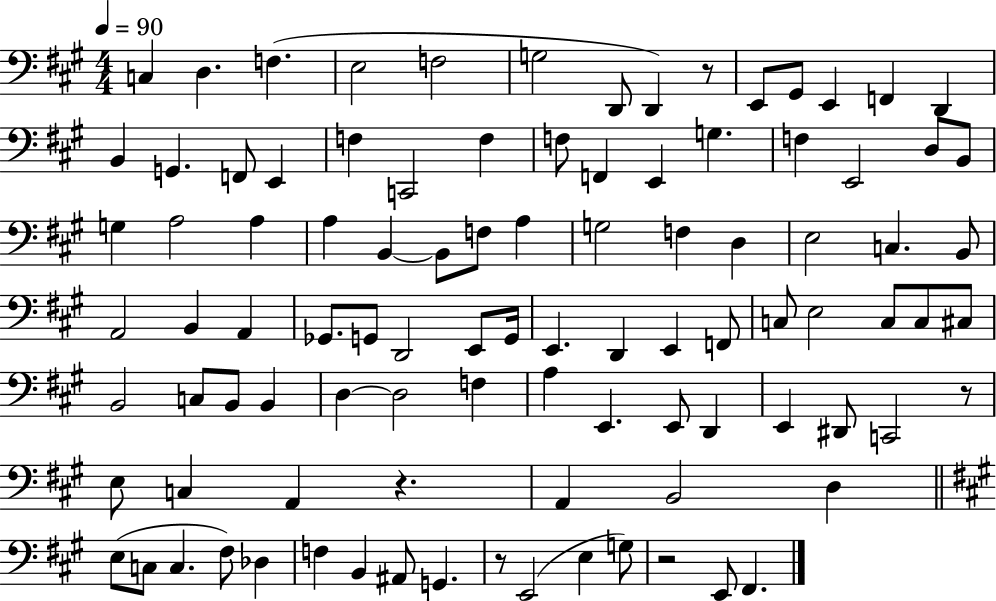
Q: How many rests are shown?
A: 5